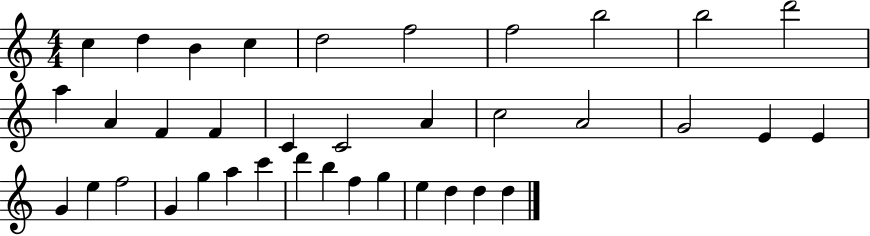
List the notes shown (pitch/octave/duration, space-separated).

C5/q D5/q B4/q C5/q D5/h F5/h F5/h B5/h B5/h D6/h A5/q A4/q F4/q F4/q C4/q C4/h A4/q C5/h A4/h G4/h E4/q E4/q G4/q E5/q F5/h G4/q G5/q A5/q C6/q D6/q B5/q F5/q G5/q E5/q D5/q D5/q D5/q